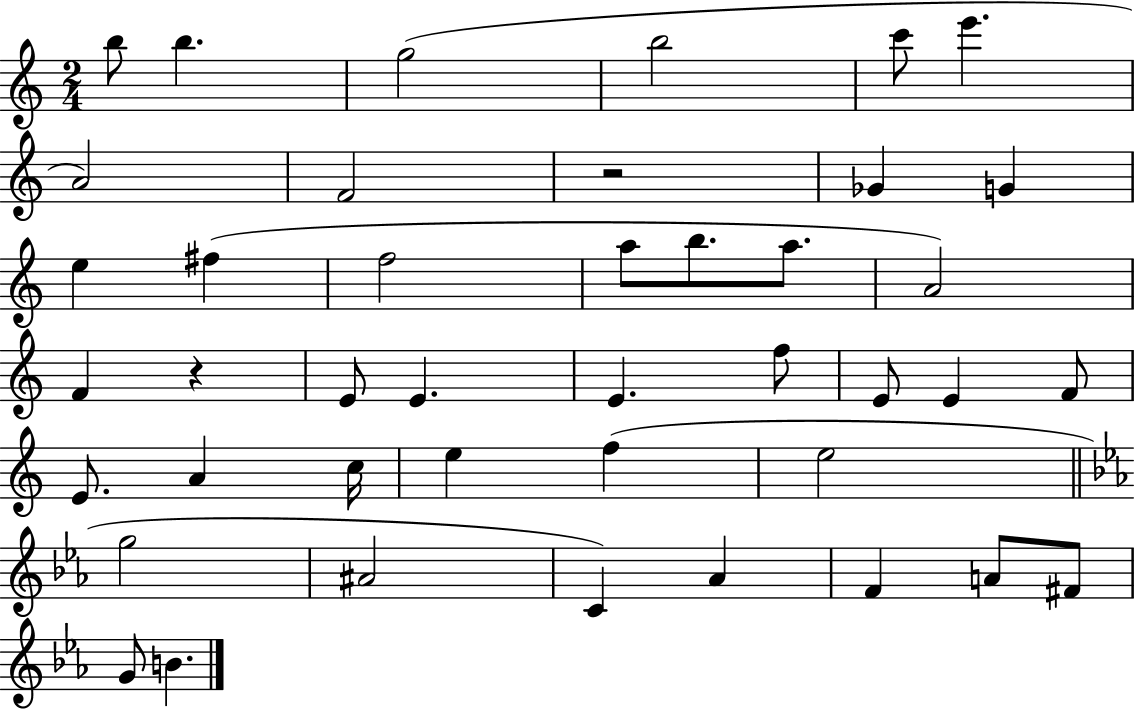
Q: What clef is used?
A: treble